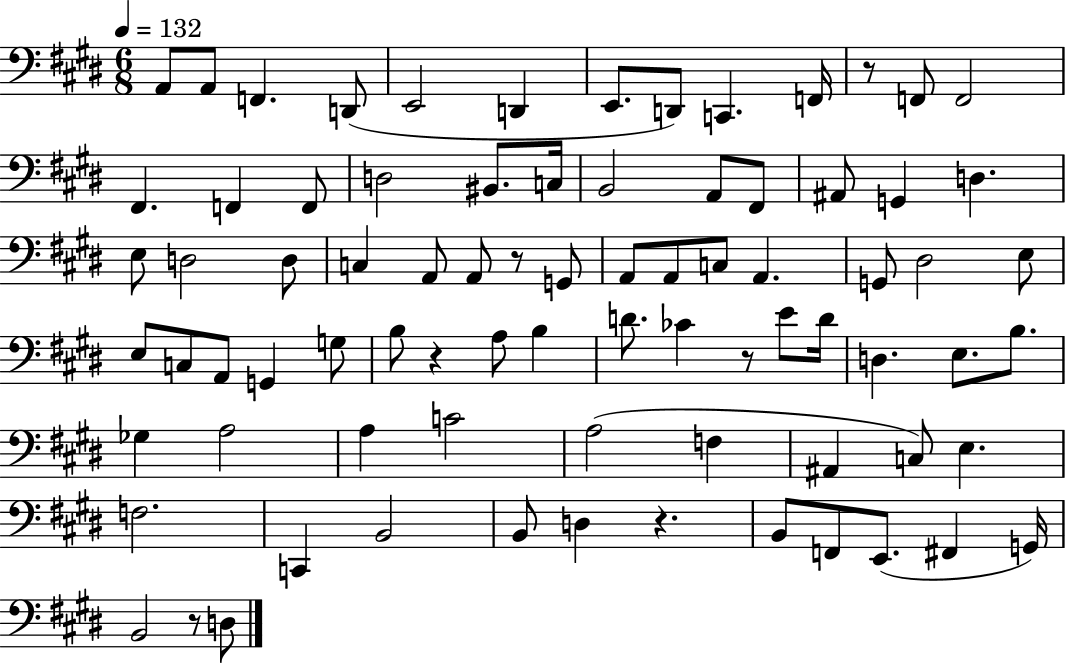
A2/e A2/e F2/q. D2/e E2/h D2/q E2/e. D2/e C2/q. F2/s R/e F2/e F2/h F#2/q. F2/q F2/e D3/h B#2/e. C3/s B2/h A2/e F#2/e A#2/e G2/q D3/q. E3/e D3/h D3/e C3/q A2/e A2/e R/e G2/e A2/e A2/e C3/e A2/q. G2/e D#3/h E3/e E3/e C3/e A2/e G2/q G3/e B3/e R/q A3/e B3/q D4/e. Cb4/q R/e E4/e D4/s D3/q. E3/e. B3/e. Gb3/q A3/h A3/q C4/h A3/h F3/q A#2/q C3/e E3/q. F3/h. C2/q B2/h B2/e D3/q R/q. B2/e F2/e E2/e. F#2/q G2/s B2/h R/e D3/e